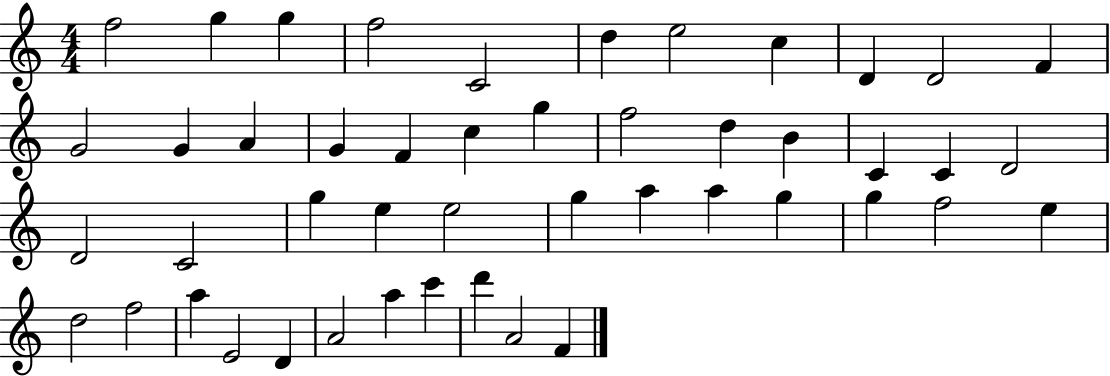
{
  \clef treble
  \numericTimeSignature
  \time 4/4
  \key c \major
  f''2 g''4 g''4 | f''2 c'2 | d''4 e''2 c''4 | d'4 d'2 f'4 | \break g'2 g'4 a'4 | g'4 f'4 c''4 g''4 | f''2 d''4 b'4 | c'4 c'4 d'2 | \break d'2 c'2 | g''4 e''4 e''2 | g''4 a''4 a''4 g''4 | g''4 f''2 e''4 | \break d''2 f''2 | a''4 e'2 d'4 | a'2 a''4 c'''4 | d'''4 a'2 f'4 | \break \bar "|."
}